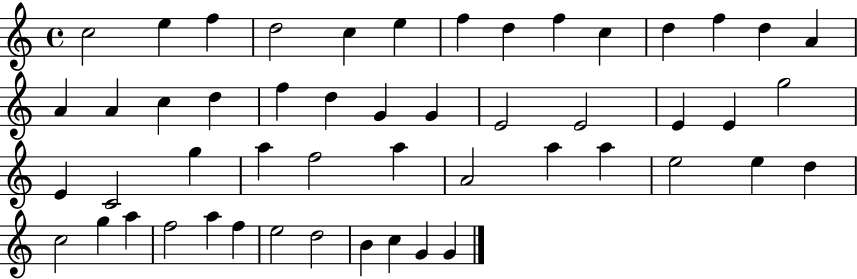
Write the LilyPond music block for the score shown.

{
  \clef treble
  \time 4/4
  \defaultTimeSignature
  \key c \major
  c''2 e''4 f''4 | d''2 c''4 e''4 | f''4 d''4 f''4 c''4 | d''4 f''4 d''4 a'4 | \break a'4 a'4 c''4 d''4 | f''4 d''4 g'4 g'4 | e'2 e'2 | e'4 e'4 g''2 | \break e'4 c'2 g''4 | a''4 f''2 a''4 | a'2 a''4 a''4 | e''2 e''4 d''4 | \break c''2 g''4 a''4 | f''2 a''4 f''4 | e''2 d''2 | b'4 c''4 g'4 g'4 | \break \bar "|."
}